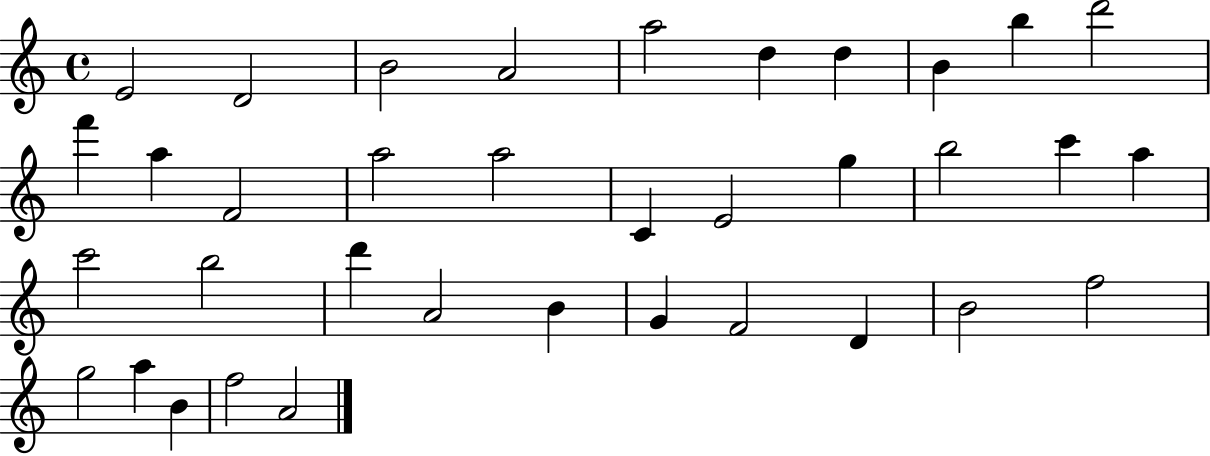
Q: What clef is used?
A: treble